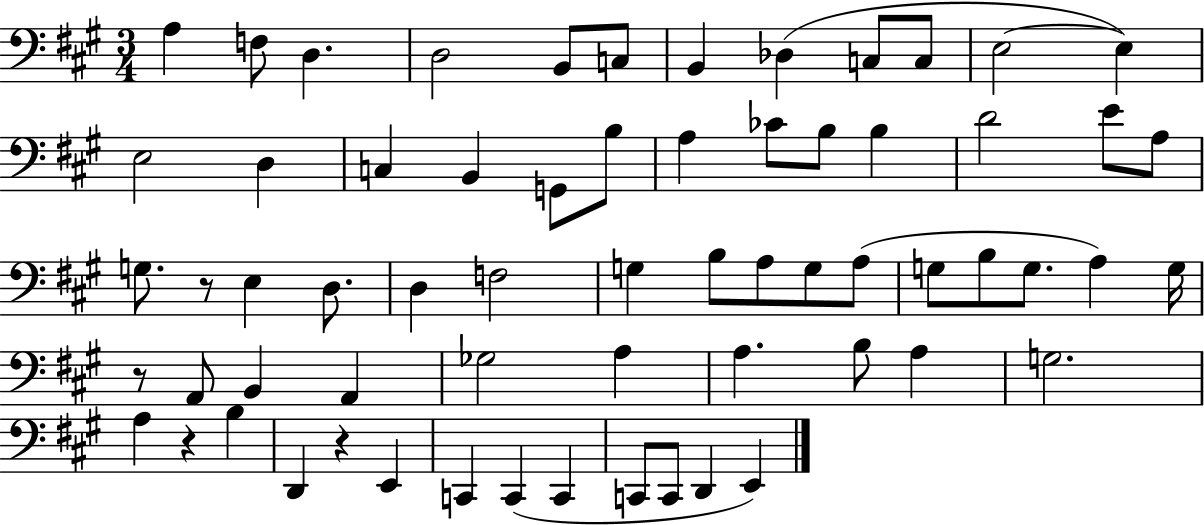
{
  \clef bass
  \numericTimeSignature
  \time 3/4
  \key a \major
  a4 f8 d4. | d2 b,8 c8 | b,4 des4( c8 c8 | e2~ e4) | \break e2 d4 | c4 b,4 g,8 b8 | a4 ces'8 b8 b4 | d'2 e'8 a8 | \break g8. r8 e4 d8. | d4 f2 | g4 b8 a8 g8 a8( | g8 b8 g8. a4) g16 | \break r8 a,8 b,4 a,4 | ges2 a4 | a4. b8 a4 | g2. | \break a4 r4 b4 | d,4 r4 e,4 | c,4 c,4( c,4 | c,8 c,8 d,4 e,4) | \break \bar "|."
}